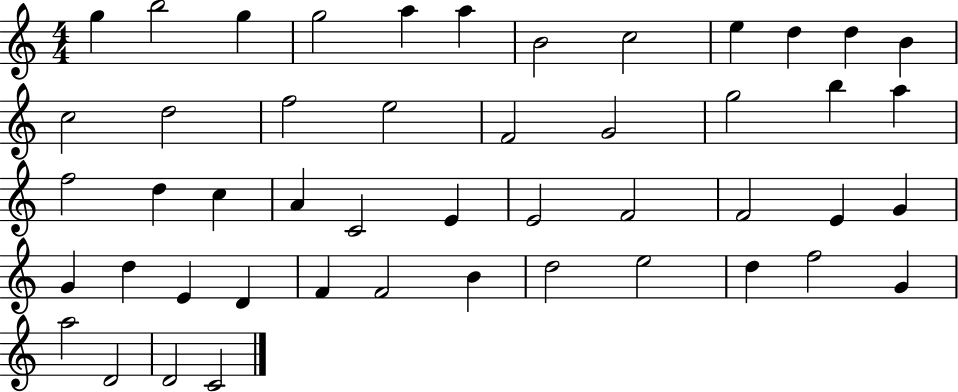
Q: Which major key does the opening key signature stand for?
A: C major